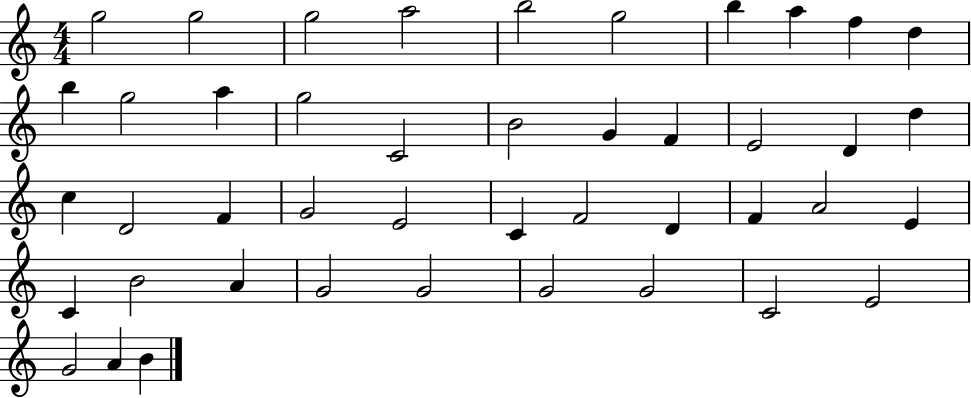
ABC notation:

X:1
T:
M:4/4
L:1/8
K:C
g4 g4 | g4 a4 | b4 g4 | b2 a2 f2 d2 |
b2 g4 a2 | g4 C4 | B4 G2 F2 | E4 D2 d2 |
c2 D4 F2 | G4 E4 | C2 F4 D2 | F2 A4 E2 |
C2 B4 A2 | G4 G4 | G4 G4 | C4 E4 |
G4 A2 B2 |]